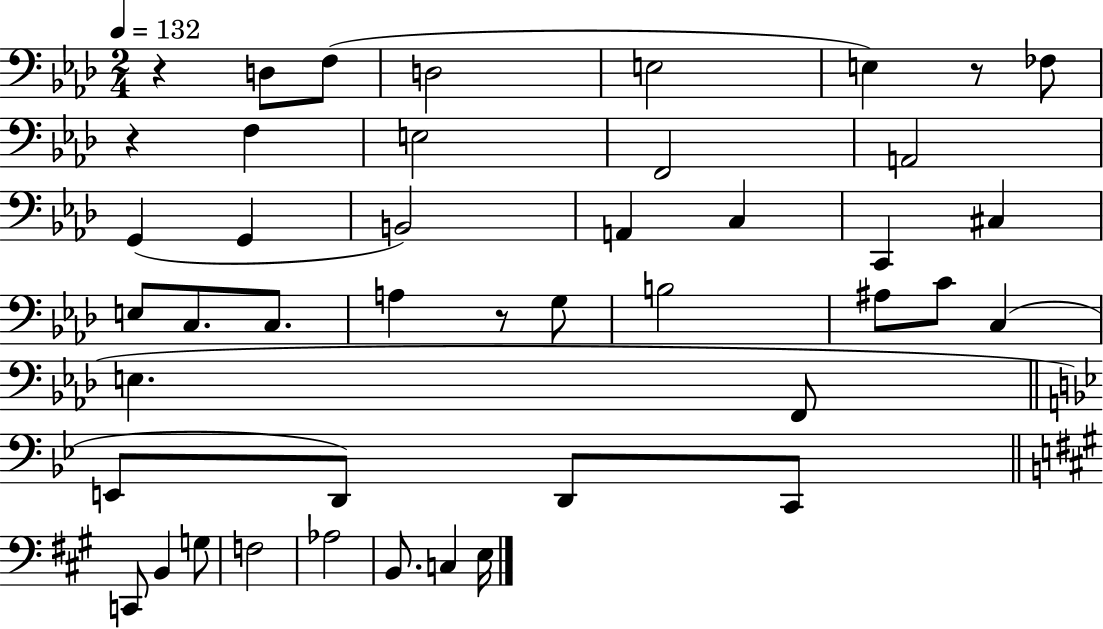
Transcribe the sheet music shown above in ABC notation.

X:1
T:
M:2/4
L:1/8
Q:1/4=132
K:Ab clef=bass
z2 =D, (F, | =D,4 | =E,4 | =E,2) z _F, |
z2 F,2 | =E,4 | F,,4 | =A,,4 |
(G,,2 G,,2 | =B,,4) | =A,,2 C,2 | C,,2 ^C,2 |
=E, C,3/2 C,3/2 | =A,2 z G, | =B,4 | ^A, C (C,2 |
=E,3 F,, ||
K:Bb clef=bass
=E,, D,,) D,, C,, ||
K:A clef=bass
=C,, B,,2 =G, | =F,4 | _A,4 | B,,3/2 =C,2 E,/2 |]